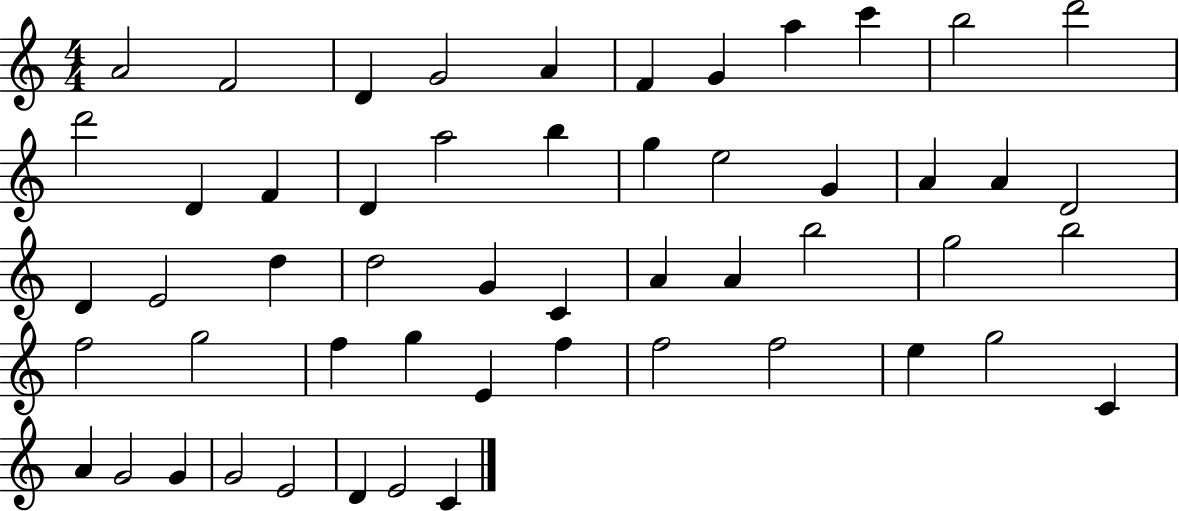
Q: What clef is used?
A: treble